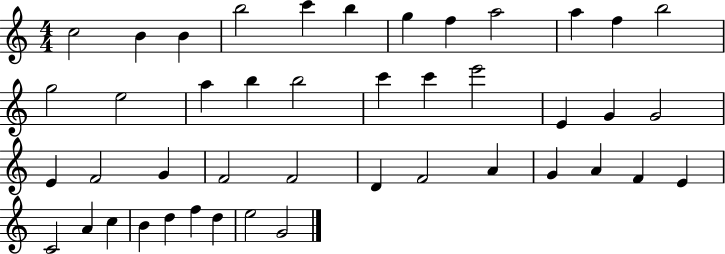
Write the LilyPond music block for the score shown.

{
  \clef treble
  \numericTimeSignature
  \time 4/4
  \key c \major
  c''2 b'4 b'4 | b''2 c'''4 b''4 | g''4 f''4 a''2 | a''4 f''4 b''2 | \break g''2 e''2 | a''4 b''4 b''2 | c'''4 c'''4 e'''2 | e'4 g'4 g'2 | \break e'4 f'2 g'4 | f'2 f'2 | d'4 f'2 a'4 | g'4 a'4 f'4 e'4 | \break c'2 a'4 c''4 | b'4 d''4 f''4 d''4 | e''2 g'2 | \bar "|."
}